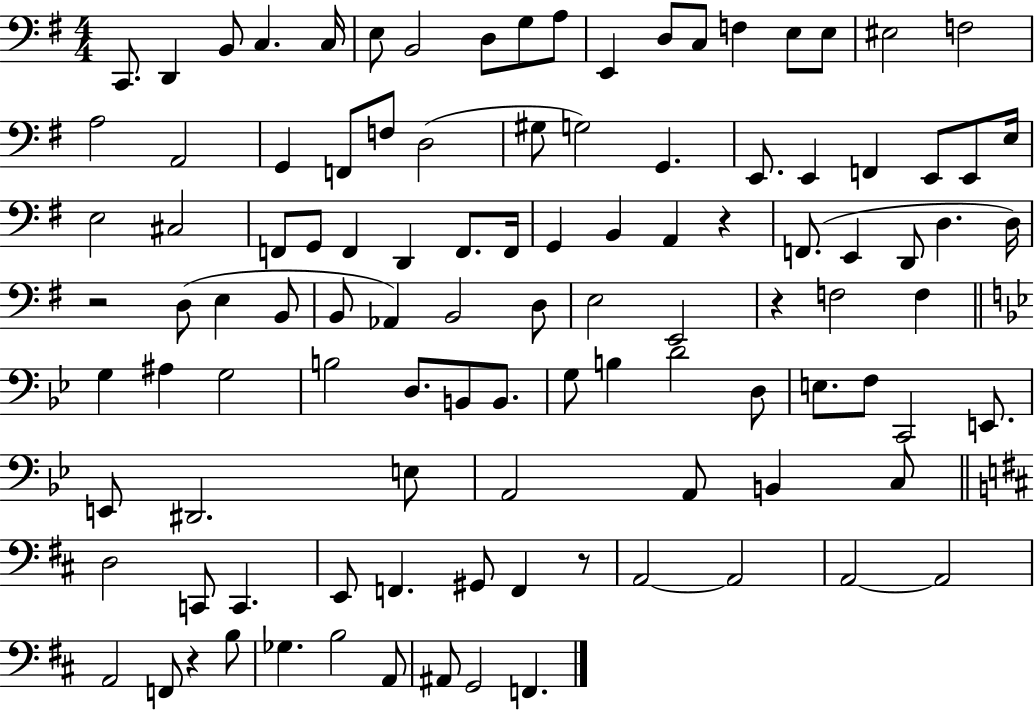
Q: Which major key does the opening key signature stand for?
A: G major